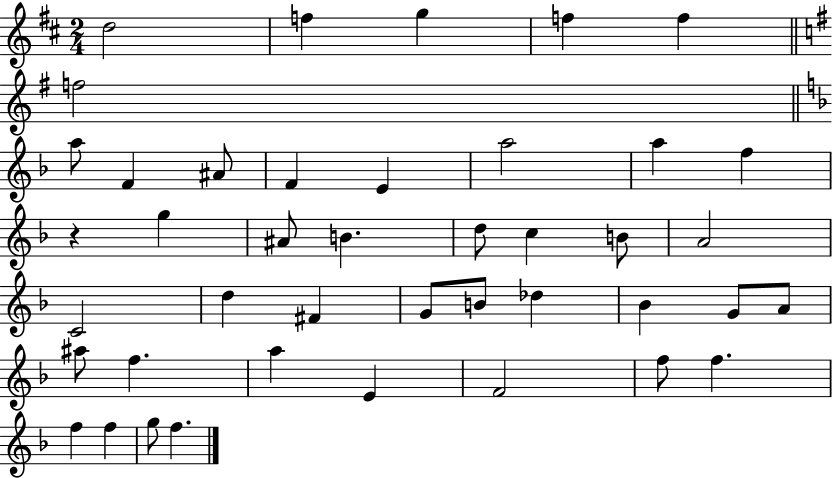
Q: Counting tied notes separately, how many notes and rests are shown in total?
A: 42